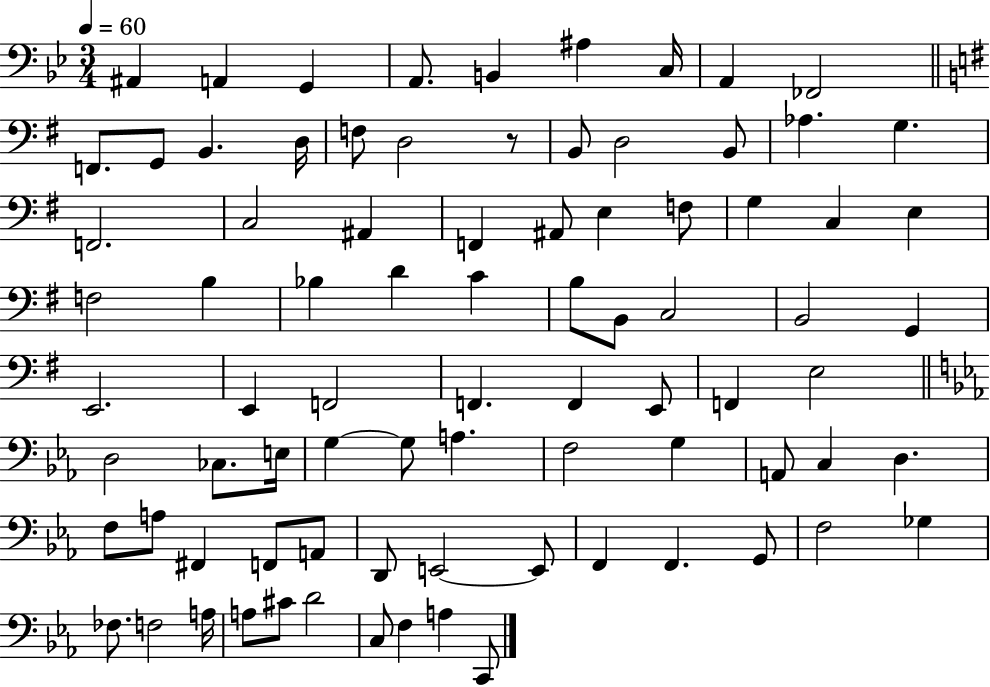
{
  \clef bass
  \numericTimeSignature
  \time 3/4
  \key bes \major
  \tempo 4 = 60
  ais,4 a,4 g,4 | a,8. b,4 ais4 c16 | a,4 fes,2 | \bar "||" \break \key g \major f,8. g,8 b,4. d16 | f8 d2 r8 | b,8 d2 b,8 | aes4. g4. | \break f,2. | c2 ais,4 | f,4 ais,8 e4 f8 | g4 c4 e4 | \break f2 b4 | bes4 d'4 c'4 | b8 b,8 c2 | b,2 g,4 | \break e,2. | e,4 f,2 | f,4. f,4 e,8 | f,4 e2 | \break \bar "||" \break \key ees \major d2 ces8. e16 | g4~ g8 a4. | f2 g4 | a,8 c4 d4. | \break f8 a8 fis,4 f,8 a,8 | d,8 e,2~ e,8 | f,4 f,4. g,8 | f2 ges4 | \break fes8. f2 a16 | a8 cis'8 d'2 | c8 f4 a4 c,8 | \bar "|."
}